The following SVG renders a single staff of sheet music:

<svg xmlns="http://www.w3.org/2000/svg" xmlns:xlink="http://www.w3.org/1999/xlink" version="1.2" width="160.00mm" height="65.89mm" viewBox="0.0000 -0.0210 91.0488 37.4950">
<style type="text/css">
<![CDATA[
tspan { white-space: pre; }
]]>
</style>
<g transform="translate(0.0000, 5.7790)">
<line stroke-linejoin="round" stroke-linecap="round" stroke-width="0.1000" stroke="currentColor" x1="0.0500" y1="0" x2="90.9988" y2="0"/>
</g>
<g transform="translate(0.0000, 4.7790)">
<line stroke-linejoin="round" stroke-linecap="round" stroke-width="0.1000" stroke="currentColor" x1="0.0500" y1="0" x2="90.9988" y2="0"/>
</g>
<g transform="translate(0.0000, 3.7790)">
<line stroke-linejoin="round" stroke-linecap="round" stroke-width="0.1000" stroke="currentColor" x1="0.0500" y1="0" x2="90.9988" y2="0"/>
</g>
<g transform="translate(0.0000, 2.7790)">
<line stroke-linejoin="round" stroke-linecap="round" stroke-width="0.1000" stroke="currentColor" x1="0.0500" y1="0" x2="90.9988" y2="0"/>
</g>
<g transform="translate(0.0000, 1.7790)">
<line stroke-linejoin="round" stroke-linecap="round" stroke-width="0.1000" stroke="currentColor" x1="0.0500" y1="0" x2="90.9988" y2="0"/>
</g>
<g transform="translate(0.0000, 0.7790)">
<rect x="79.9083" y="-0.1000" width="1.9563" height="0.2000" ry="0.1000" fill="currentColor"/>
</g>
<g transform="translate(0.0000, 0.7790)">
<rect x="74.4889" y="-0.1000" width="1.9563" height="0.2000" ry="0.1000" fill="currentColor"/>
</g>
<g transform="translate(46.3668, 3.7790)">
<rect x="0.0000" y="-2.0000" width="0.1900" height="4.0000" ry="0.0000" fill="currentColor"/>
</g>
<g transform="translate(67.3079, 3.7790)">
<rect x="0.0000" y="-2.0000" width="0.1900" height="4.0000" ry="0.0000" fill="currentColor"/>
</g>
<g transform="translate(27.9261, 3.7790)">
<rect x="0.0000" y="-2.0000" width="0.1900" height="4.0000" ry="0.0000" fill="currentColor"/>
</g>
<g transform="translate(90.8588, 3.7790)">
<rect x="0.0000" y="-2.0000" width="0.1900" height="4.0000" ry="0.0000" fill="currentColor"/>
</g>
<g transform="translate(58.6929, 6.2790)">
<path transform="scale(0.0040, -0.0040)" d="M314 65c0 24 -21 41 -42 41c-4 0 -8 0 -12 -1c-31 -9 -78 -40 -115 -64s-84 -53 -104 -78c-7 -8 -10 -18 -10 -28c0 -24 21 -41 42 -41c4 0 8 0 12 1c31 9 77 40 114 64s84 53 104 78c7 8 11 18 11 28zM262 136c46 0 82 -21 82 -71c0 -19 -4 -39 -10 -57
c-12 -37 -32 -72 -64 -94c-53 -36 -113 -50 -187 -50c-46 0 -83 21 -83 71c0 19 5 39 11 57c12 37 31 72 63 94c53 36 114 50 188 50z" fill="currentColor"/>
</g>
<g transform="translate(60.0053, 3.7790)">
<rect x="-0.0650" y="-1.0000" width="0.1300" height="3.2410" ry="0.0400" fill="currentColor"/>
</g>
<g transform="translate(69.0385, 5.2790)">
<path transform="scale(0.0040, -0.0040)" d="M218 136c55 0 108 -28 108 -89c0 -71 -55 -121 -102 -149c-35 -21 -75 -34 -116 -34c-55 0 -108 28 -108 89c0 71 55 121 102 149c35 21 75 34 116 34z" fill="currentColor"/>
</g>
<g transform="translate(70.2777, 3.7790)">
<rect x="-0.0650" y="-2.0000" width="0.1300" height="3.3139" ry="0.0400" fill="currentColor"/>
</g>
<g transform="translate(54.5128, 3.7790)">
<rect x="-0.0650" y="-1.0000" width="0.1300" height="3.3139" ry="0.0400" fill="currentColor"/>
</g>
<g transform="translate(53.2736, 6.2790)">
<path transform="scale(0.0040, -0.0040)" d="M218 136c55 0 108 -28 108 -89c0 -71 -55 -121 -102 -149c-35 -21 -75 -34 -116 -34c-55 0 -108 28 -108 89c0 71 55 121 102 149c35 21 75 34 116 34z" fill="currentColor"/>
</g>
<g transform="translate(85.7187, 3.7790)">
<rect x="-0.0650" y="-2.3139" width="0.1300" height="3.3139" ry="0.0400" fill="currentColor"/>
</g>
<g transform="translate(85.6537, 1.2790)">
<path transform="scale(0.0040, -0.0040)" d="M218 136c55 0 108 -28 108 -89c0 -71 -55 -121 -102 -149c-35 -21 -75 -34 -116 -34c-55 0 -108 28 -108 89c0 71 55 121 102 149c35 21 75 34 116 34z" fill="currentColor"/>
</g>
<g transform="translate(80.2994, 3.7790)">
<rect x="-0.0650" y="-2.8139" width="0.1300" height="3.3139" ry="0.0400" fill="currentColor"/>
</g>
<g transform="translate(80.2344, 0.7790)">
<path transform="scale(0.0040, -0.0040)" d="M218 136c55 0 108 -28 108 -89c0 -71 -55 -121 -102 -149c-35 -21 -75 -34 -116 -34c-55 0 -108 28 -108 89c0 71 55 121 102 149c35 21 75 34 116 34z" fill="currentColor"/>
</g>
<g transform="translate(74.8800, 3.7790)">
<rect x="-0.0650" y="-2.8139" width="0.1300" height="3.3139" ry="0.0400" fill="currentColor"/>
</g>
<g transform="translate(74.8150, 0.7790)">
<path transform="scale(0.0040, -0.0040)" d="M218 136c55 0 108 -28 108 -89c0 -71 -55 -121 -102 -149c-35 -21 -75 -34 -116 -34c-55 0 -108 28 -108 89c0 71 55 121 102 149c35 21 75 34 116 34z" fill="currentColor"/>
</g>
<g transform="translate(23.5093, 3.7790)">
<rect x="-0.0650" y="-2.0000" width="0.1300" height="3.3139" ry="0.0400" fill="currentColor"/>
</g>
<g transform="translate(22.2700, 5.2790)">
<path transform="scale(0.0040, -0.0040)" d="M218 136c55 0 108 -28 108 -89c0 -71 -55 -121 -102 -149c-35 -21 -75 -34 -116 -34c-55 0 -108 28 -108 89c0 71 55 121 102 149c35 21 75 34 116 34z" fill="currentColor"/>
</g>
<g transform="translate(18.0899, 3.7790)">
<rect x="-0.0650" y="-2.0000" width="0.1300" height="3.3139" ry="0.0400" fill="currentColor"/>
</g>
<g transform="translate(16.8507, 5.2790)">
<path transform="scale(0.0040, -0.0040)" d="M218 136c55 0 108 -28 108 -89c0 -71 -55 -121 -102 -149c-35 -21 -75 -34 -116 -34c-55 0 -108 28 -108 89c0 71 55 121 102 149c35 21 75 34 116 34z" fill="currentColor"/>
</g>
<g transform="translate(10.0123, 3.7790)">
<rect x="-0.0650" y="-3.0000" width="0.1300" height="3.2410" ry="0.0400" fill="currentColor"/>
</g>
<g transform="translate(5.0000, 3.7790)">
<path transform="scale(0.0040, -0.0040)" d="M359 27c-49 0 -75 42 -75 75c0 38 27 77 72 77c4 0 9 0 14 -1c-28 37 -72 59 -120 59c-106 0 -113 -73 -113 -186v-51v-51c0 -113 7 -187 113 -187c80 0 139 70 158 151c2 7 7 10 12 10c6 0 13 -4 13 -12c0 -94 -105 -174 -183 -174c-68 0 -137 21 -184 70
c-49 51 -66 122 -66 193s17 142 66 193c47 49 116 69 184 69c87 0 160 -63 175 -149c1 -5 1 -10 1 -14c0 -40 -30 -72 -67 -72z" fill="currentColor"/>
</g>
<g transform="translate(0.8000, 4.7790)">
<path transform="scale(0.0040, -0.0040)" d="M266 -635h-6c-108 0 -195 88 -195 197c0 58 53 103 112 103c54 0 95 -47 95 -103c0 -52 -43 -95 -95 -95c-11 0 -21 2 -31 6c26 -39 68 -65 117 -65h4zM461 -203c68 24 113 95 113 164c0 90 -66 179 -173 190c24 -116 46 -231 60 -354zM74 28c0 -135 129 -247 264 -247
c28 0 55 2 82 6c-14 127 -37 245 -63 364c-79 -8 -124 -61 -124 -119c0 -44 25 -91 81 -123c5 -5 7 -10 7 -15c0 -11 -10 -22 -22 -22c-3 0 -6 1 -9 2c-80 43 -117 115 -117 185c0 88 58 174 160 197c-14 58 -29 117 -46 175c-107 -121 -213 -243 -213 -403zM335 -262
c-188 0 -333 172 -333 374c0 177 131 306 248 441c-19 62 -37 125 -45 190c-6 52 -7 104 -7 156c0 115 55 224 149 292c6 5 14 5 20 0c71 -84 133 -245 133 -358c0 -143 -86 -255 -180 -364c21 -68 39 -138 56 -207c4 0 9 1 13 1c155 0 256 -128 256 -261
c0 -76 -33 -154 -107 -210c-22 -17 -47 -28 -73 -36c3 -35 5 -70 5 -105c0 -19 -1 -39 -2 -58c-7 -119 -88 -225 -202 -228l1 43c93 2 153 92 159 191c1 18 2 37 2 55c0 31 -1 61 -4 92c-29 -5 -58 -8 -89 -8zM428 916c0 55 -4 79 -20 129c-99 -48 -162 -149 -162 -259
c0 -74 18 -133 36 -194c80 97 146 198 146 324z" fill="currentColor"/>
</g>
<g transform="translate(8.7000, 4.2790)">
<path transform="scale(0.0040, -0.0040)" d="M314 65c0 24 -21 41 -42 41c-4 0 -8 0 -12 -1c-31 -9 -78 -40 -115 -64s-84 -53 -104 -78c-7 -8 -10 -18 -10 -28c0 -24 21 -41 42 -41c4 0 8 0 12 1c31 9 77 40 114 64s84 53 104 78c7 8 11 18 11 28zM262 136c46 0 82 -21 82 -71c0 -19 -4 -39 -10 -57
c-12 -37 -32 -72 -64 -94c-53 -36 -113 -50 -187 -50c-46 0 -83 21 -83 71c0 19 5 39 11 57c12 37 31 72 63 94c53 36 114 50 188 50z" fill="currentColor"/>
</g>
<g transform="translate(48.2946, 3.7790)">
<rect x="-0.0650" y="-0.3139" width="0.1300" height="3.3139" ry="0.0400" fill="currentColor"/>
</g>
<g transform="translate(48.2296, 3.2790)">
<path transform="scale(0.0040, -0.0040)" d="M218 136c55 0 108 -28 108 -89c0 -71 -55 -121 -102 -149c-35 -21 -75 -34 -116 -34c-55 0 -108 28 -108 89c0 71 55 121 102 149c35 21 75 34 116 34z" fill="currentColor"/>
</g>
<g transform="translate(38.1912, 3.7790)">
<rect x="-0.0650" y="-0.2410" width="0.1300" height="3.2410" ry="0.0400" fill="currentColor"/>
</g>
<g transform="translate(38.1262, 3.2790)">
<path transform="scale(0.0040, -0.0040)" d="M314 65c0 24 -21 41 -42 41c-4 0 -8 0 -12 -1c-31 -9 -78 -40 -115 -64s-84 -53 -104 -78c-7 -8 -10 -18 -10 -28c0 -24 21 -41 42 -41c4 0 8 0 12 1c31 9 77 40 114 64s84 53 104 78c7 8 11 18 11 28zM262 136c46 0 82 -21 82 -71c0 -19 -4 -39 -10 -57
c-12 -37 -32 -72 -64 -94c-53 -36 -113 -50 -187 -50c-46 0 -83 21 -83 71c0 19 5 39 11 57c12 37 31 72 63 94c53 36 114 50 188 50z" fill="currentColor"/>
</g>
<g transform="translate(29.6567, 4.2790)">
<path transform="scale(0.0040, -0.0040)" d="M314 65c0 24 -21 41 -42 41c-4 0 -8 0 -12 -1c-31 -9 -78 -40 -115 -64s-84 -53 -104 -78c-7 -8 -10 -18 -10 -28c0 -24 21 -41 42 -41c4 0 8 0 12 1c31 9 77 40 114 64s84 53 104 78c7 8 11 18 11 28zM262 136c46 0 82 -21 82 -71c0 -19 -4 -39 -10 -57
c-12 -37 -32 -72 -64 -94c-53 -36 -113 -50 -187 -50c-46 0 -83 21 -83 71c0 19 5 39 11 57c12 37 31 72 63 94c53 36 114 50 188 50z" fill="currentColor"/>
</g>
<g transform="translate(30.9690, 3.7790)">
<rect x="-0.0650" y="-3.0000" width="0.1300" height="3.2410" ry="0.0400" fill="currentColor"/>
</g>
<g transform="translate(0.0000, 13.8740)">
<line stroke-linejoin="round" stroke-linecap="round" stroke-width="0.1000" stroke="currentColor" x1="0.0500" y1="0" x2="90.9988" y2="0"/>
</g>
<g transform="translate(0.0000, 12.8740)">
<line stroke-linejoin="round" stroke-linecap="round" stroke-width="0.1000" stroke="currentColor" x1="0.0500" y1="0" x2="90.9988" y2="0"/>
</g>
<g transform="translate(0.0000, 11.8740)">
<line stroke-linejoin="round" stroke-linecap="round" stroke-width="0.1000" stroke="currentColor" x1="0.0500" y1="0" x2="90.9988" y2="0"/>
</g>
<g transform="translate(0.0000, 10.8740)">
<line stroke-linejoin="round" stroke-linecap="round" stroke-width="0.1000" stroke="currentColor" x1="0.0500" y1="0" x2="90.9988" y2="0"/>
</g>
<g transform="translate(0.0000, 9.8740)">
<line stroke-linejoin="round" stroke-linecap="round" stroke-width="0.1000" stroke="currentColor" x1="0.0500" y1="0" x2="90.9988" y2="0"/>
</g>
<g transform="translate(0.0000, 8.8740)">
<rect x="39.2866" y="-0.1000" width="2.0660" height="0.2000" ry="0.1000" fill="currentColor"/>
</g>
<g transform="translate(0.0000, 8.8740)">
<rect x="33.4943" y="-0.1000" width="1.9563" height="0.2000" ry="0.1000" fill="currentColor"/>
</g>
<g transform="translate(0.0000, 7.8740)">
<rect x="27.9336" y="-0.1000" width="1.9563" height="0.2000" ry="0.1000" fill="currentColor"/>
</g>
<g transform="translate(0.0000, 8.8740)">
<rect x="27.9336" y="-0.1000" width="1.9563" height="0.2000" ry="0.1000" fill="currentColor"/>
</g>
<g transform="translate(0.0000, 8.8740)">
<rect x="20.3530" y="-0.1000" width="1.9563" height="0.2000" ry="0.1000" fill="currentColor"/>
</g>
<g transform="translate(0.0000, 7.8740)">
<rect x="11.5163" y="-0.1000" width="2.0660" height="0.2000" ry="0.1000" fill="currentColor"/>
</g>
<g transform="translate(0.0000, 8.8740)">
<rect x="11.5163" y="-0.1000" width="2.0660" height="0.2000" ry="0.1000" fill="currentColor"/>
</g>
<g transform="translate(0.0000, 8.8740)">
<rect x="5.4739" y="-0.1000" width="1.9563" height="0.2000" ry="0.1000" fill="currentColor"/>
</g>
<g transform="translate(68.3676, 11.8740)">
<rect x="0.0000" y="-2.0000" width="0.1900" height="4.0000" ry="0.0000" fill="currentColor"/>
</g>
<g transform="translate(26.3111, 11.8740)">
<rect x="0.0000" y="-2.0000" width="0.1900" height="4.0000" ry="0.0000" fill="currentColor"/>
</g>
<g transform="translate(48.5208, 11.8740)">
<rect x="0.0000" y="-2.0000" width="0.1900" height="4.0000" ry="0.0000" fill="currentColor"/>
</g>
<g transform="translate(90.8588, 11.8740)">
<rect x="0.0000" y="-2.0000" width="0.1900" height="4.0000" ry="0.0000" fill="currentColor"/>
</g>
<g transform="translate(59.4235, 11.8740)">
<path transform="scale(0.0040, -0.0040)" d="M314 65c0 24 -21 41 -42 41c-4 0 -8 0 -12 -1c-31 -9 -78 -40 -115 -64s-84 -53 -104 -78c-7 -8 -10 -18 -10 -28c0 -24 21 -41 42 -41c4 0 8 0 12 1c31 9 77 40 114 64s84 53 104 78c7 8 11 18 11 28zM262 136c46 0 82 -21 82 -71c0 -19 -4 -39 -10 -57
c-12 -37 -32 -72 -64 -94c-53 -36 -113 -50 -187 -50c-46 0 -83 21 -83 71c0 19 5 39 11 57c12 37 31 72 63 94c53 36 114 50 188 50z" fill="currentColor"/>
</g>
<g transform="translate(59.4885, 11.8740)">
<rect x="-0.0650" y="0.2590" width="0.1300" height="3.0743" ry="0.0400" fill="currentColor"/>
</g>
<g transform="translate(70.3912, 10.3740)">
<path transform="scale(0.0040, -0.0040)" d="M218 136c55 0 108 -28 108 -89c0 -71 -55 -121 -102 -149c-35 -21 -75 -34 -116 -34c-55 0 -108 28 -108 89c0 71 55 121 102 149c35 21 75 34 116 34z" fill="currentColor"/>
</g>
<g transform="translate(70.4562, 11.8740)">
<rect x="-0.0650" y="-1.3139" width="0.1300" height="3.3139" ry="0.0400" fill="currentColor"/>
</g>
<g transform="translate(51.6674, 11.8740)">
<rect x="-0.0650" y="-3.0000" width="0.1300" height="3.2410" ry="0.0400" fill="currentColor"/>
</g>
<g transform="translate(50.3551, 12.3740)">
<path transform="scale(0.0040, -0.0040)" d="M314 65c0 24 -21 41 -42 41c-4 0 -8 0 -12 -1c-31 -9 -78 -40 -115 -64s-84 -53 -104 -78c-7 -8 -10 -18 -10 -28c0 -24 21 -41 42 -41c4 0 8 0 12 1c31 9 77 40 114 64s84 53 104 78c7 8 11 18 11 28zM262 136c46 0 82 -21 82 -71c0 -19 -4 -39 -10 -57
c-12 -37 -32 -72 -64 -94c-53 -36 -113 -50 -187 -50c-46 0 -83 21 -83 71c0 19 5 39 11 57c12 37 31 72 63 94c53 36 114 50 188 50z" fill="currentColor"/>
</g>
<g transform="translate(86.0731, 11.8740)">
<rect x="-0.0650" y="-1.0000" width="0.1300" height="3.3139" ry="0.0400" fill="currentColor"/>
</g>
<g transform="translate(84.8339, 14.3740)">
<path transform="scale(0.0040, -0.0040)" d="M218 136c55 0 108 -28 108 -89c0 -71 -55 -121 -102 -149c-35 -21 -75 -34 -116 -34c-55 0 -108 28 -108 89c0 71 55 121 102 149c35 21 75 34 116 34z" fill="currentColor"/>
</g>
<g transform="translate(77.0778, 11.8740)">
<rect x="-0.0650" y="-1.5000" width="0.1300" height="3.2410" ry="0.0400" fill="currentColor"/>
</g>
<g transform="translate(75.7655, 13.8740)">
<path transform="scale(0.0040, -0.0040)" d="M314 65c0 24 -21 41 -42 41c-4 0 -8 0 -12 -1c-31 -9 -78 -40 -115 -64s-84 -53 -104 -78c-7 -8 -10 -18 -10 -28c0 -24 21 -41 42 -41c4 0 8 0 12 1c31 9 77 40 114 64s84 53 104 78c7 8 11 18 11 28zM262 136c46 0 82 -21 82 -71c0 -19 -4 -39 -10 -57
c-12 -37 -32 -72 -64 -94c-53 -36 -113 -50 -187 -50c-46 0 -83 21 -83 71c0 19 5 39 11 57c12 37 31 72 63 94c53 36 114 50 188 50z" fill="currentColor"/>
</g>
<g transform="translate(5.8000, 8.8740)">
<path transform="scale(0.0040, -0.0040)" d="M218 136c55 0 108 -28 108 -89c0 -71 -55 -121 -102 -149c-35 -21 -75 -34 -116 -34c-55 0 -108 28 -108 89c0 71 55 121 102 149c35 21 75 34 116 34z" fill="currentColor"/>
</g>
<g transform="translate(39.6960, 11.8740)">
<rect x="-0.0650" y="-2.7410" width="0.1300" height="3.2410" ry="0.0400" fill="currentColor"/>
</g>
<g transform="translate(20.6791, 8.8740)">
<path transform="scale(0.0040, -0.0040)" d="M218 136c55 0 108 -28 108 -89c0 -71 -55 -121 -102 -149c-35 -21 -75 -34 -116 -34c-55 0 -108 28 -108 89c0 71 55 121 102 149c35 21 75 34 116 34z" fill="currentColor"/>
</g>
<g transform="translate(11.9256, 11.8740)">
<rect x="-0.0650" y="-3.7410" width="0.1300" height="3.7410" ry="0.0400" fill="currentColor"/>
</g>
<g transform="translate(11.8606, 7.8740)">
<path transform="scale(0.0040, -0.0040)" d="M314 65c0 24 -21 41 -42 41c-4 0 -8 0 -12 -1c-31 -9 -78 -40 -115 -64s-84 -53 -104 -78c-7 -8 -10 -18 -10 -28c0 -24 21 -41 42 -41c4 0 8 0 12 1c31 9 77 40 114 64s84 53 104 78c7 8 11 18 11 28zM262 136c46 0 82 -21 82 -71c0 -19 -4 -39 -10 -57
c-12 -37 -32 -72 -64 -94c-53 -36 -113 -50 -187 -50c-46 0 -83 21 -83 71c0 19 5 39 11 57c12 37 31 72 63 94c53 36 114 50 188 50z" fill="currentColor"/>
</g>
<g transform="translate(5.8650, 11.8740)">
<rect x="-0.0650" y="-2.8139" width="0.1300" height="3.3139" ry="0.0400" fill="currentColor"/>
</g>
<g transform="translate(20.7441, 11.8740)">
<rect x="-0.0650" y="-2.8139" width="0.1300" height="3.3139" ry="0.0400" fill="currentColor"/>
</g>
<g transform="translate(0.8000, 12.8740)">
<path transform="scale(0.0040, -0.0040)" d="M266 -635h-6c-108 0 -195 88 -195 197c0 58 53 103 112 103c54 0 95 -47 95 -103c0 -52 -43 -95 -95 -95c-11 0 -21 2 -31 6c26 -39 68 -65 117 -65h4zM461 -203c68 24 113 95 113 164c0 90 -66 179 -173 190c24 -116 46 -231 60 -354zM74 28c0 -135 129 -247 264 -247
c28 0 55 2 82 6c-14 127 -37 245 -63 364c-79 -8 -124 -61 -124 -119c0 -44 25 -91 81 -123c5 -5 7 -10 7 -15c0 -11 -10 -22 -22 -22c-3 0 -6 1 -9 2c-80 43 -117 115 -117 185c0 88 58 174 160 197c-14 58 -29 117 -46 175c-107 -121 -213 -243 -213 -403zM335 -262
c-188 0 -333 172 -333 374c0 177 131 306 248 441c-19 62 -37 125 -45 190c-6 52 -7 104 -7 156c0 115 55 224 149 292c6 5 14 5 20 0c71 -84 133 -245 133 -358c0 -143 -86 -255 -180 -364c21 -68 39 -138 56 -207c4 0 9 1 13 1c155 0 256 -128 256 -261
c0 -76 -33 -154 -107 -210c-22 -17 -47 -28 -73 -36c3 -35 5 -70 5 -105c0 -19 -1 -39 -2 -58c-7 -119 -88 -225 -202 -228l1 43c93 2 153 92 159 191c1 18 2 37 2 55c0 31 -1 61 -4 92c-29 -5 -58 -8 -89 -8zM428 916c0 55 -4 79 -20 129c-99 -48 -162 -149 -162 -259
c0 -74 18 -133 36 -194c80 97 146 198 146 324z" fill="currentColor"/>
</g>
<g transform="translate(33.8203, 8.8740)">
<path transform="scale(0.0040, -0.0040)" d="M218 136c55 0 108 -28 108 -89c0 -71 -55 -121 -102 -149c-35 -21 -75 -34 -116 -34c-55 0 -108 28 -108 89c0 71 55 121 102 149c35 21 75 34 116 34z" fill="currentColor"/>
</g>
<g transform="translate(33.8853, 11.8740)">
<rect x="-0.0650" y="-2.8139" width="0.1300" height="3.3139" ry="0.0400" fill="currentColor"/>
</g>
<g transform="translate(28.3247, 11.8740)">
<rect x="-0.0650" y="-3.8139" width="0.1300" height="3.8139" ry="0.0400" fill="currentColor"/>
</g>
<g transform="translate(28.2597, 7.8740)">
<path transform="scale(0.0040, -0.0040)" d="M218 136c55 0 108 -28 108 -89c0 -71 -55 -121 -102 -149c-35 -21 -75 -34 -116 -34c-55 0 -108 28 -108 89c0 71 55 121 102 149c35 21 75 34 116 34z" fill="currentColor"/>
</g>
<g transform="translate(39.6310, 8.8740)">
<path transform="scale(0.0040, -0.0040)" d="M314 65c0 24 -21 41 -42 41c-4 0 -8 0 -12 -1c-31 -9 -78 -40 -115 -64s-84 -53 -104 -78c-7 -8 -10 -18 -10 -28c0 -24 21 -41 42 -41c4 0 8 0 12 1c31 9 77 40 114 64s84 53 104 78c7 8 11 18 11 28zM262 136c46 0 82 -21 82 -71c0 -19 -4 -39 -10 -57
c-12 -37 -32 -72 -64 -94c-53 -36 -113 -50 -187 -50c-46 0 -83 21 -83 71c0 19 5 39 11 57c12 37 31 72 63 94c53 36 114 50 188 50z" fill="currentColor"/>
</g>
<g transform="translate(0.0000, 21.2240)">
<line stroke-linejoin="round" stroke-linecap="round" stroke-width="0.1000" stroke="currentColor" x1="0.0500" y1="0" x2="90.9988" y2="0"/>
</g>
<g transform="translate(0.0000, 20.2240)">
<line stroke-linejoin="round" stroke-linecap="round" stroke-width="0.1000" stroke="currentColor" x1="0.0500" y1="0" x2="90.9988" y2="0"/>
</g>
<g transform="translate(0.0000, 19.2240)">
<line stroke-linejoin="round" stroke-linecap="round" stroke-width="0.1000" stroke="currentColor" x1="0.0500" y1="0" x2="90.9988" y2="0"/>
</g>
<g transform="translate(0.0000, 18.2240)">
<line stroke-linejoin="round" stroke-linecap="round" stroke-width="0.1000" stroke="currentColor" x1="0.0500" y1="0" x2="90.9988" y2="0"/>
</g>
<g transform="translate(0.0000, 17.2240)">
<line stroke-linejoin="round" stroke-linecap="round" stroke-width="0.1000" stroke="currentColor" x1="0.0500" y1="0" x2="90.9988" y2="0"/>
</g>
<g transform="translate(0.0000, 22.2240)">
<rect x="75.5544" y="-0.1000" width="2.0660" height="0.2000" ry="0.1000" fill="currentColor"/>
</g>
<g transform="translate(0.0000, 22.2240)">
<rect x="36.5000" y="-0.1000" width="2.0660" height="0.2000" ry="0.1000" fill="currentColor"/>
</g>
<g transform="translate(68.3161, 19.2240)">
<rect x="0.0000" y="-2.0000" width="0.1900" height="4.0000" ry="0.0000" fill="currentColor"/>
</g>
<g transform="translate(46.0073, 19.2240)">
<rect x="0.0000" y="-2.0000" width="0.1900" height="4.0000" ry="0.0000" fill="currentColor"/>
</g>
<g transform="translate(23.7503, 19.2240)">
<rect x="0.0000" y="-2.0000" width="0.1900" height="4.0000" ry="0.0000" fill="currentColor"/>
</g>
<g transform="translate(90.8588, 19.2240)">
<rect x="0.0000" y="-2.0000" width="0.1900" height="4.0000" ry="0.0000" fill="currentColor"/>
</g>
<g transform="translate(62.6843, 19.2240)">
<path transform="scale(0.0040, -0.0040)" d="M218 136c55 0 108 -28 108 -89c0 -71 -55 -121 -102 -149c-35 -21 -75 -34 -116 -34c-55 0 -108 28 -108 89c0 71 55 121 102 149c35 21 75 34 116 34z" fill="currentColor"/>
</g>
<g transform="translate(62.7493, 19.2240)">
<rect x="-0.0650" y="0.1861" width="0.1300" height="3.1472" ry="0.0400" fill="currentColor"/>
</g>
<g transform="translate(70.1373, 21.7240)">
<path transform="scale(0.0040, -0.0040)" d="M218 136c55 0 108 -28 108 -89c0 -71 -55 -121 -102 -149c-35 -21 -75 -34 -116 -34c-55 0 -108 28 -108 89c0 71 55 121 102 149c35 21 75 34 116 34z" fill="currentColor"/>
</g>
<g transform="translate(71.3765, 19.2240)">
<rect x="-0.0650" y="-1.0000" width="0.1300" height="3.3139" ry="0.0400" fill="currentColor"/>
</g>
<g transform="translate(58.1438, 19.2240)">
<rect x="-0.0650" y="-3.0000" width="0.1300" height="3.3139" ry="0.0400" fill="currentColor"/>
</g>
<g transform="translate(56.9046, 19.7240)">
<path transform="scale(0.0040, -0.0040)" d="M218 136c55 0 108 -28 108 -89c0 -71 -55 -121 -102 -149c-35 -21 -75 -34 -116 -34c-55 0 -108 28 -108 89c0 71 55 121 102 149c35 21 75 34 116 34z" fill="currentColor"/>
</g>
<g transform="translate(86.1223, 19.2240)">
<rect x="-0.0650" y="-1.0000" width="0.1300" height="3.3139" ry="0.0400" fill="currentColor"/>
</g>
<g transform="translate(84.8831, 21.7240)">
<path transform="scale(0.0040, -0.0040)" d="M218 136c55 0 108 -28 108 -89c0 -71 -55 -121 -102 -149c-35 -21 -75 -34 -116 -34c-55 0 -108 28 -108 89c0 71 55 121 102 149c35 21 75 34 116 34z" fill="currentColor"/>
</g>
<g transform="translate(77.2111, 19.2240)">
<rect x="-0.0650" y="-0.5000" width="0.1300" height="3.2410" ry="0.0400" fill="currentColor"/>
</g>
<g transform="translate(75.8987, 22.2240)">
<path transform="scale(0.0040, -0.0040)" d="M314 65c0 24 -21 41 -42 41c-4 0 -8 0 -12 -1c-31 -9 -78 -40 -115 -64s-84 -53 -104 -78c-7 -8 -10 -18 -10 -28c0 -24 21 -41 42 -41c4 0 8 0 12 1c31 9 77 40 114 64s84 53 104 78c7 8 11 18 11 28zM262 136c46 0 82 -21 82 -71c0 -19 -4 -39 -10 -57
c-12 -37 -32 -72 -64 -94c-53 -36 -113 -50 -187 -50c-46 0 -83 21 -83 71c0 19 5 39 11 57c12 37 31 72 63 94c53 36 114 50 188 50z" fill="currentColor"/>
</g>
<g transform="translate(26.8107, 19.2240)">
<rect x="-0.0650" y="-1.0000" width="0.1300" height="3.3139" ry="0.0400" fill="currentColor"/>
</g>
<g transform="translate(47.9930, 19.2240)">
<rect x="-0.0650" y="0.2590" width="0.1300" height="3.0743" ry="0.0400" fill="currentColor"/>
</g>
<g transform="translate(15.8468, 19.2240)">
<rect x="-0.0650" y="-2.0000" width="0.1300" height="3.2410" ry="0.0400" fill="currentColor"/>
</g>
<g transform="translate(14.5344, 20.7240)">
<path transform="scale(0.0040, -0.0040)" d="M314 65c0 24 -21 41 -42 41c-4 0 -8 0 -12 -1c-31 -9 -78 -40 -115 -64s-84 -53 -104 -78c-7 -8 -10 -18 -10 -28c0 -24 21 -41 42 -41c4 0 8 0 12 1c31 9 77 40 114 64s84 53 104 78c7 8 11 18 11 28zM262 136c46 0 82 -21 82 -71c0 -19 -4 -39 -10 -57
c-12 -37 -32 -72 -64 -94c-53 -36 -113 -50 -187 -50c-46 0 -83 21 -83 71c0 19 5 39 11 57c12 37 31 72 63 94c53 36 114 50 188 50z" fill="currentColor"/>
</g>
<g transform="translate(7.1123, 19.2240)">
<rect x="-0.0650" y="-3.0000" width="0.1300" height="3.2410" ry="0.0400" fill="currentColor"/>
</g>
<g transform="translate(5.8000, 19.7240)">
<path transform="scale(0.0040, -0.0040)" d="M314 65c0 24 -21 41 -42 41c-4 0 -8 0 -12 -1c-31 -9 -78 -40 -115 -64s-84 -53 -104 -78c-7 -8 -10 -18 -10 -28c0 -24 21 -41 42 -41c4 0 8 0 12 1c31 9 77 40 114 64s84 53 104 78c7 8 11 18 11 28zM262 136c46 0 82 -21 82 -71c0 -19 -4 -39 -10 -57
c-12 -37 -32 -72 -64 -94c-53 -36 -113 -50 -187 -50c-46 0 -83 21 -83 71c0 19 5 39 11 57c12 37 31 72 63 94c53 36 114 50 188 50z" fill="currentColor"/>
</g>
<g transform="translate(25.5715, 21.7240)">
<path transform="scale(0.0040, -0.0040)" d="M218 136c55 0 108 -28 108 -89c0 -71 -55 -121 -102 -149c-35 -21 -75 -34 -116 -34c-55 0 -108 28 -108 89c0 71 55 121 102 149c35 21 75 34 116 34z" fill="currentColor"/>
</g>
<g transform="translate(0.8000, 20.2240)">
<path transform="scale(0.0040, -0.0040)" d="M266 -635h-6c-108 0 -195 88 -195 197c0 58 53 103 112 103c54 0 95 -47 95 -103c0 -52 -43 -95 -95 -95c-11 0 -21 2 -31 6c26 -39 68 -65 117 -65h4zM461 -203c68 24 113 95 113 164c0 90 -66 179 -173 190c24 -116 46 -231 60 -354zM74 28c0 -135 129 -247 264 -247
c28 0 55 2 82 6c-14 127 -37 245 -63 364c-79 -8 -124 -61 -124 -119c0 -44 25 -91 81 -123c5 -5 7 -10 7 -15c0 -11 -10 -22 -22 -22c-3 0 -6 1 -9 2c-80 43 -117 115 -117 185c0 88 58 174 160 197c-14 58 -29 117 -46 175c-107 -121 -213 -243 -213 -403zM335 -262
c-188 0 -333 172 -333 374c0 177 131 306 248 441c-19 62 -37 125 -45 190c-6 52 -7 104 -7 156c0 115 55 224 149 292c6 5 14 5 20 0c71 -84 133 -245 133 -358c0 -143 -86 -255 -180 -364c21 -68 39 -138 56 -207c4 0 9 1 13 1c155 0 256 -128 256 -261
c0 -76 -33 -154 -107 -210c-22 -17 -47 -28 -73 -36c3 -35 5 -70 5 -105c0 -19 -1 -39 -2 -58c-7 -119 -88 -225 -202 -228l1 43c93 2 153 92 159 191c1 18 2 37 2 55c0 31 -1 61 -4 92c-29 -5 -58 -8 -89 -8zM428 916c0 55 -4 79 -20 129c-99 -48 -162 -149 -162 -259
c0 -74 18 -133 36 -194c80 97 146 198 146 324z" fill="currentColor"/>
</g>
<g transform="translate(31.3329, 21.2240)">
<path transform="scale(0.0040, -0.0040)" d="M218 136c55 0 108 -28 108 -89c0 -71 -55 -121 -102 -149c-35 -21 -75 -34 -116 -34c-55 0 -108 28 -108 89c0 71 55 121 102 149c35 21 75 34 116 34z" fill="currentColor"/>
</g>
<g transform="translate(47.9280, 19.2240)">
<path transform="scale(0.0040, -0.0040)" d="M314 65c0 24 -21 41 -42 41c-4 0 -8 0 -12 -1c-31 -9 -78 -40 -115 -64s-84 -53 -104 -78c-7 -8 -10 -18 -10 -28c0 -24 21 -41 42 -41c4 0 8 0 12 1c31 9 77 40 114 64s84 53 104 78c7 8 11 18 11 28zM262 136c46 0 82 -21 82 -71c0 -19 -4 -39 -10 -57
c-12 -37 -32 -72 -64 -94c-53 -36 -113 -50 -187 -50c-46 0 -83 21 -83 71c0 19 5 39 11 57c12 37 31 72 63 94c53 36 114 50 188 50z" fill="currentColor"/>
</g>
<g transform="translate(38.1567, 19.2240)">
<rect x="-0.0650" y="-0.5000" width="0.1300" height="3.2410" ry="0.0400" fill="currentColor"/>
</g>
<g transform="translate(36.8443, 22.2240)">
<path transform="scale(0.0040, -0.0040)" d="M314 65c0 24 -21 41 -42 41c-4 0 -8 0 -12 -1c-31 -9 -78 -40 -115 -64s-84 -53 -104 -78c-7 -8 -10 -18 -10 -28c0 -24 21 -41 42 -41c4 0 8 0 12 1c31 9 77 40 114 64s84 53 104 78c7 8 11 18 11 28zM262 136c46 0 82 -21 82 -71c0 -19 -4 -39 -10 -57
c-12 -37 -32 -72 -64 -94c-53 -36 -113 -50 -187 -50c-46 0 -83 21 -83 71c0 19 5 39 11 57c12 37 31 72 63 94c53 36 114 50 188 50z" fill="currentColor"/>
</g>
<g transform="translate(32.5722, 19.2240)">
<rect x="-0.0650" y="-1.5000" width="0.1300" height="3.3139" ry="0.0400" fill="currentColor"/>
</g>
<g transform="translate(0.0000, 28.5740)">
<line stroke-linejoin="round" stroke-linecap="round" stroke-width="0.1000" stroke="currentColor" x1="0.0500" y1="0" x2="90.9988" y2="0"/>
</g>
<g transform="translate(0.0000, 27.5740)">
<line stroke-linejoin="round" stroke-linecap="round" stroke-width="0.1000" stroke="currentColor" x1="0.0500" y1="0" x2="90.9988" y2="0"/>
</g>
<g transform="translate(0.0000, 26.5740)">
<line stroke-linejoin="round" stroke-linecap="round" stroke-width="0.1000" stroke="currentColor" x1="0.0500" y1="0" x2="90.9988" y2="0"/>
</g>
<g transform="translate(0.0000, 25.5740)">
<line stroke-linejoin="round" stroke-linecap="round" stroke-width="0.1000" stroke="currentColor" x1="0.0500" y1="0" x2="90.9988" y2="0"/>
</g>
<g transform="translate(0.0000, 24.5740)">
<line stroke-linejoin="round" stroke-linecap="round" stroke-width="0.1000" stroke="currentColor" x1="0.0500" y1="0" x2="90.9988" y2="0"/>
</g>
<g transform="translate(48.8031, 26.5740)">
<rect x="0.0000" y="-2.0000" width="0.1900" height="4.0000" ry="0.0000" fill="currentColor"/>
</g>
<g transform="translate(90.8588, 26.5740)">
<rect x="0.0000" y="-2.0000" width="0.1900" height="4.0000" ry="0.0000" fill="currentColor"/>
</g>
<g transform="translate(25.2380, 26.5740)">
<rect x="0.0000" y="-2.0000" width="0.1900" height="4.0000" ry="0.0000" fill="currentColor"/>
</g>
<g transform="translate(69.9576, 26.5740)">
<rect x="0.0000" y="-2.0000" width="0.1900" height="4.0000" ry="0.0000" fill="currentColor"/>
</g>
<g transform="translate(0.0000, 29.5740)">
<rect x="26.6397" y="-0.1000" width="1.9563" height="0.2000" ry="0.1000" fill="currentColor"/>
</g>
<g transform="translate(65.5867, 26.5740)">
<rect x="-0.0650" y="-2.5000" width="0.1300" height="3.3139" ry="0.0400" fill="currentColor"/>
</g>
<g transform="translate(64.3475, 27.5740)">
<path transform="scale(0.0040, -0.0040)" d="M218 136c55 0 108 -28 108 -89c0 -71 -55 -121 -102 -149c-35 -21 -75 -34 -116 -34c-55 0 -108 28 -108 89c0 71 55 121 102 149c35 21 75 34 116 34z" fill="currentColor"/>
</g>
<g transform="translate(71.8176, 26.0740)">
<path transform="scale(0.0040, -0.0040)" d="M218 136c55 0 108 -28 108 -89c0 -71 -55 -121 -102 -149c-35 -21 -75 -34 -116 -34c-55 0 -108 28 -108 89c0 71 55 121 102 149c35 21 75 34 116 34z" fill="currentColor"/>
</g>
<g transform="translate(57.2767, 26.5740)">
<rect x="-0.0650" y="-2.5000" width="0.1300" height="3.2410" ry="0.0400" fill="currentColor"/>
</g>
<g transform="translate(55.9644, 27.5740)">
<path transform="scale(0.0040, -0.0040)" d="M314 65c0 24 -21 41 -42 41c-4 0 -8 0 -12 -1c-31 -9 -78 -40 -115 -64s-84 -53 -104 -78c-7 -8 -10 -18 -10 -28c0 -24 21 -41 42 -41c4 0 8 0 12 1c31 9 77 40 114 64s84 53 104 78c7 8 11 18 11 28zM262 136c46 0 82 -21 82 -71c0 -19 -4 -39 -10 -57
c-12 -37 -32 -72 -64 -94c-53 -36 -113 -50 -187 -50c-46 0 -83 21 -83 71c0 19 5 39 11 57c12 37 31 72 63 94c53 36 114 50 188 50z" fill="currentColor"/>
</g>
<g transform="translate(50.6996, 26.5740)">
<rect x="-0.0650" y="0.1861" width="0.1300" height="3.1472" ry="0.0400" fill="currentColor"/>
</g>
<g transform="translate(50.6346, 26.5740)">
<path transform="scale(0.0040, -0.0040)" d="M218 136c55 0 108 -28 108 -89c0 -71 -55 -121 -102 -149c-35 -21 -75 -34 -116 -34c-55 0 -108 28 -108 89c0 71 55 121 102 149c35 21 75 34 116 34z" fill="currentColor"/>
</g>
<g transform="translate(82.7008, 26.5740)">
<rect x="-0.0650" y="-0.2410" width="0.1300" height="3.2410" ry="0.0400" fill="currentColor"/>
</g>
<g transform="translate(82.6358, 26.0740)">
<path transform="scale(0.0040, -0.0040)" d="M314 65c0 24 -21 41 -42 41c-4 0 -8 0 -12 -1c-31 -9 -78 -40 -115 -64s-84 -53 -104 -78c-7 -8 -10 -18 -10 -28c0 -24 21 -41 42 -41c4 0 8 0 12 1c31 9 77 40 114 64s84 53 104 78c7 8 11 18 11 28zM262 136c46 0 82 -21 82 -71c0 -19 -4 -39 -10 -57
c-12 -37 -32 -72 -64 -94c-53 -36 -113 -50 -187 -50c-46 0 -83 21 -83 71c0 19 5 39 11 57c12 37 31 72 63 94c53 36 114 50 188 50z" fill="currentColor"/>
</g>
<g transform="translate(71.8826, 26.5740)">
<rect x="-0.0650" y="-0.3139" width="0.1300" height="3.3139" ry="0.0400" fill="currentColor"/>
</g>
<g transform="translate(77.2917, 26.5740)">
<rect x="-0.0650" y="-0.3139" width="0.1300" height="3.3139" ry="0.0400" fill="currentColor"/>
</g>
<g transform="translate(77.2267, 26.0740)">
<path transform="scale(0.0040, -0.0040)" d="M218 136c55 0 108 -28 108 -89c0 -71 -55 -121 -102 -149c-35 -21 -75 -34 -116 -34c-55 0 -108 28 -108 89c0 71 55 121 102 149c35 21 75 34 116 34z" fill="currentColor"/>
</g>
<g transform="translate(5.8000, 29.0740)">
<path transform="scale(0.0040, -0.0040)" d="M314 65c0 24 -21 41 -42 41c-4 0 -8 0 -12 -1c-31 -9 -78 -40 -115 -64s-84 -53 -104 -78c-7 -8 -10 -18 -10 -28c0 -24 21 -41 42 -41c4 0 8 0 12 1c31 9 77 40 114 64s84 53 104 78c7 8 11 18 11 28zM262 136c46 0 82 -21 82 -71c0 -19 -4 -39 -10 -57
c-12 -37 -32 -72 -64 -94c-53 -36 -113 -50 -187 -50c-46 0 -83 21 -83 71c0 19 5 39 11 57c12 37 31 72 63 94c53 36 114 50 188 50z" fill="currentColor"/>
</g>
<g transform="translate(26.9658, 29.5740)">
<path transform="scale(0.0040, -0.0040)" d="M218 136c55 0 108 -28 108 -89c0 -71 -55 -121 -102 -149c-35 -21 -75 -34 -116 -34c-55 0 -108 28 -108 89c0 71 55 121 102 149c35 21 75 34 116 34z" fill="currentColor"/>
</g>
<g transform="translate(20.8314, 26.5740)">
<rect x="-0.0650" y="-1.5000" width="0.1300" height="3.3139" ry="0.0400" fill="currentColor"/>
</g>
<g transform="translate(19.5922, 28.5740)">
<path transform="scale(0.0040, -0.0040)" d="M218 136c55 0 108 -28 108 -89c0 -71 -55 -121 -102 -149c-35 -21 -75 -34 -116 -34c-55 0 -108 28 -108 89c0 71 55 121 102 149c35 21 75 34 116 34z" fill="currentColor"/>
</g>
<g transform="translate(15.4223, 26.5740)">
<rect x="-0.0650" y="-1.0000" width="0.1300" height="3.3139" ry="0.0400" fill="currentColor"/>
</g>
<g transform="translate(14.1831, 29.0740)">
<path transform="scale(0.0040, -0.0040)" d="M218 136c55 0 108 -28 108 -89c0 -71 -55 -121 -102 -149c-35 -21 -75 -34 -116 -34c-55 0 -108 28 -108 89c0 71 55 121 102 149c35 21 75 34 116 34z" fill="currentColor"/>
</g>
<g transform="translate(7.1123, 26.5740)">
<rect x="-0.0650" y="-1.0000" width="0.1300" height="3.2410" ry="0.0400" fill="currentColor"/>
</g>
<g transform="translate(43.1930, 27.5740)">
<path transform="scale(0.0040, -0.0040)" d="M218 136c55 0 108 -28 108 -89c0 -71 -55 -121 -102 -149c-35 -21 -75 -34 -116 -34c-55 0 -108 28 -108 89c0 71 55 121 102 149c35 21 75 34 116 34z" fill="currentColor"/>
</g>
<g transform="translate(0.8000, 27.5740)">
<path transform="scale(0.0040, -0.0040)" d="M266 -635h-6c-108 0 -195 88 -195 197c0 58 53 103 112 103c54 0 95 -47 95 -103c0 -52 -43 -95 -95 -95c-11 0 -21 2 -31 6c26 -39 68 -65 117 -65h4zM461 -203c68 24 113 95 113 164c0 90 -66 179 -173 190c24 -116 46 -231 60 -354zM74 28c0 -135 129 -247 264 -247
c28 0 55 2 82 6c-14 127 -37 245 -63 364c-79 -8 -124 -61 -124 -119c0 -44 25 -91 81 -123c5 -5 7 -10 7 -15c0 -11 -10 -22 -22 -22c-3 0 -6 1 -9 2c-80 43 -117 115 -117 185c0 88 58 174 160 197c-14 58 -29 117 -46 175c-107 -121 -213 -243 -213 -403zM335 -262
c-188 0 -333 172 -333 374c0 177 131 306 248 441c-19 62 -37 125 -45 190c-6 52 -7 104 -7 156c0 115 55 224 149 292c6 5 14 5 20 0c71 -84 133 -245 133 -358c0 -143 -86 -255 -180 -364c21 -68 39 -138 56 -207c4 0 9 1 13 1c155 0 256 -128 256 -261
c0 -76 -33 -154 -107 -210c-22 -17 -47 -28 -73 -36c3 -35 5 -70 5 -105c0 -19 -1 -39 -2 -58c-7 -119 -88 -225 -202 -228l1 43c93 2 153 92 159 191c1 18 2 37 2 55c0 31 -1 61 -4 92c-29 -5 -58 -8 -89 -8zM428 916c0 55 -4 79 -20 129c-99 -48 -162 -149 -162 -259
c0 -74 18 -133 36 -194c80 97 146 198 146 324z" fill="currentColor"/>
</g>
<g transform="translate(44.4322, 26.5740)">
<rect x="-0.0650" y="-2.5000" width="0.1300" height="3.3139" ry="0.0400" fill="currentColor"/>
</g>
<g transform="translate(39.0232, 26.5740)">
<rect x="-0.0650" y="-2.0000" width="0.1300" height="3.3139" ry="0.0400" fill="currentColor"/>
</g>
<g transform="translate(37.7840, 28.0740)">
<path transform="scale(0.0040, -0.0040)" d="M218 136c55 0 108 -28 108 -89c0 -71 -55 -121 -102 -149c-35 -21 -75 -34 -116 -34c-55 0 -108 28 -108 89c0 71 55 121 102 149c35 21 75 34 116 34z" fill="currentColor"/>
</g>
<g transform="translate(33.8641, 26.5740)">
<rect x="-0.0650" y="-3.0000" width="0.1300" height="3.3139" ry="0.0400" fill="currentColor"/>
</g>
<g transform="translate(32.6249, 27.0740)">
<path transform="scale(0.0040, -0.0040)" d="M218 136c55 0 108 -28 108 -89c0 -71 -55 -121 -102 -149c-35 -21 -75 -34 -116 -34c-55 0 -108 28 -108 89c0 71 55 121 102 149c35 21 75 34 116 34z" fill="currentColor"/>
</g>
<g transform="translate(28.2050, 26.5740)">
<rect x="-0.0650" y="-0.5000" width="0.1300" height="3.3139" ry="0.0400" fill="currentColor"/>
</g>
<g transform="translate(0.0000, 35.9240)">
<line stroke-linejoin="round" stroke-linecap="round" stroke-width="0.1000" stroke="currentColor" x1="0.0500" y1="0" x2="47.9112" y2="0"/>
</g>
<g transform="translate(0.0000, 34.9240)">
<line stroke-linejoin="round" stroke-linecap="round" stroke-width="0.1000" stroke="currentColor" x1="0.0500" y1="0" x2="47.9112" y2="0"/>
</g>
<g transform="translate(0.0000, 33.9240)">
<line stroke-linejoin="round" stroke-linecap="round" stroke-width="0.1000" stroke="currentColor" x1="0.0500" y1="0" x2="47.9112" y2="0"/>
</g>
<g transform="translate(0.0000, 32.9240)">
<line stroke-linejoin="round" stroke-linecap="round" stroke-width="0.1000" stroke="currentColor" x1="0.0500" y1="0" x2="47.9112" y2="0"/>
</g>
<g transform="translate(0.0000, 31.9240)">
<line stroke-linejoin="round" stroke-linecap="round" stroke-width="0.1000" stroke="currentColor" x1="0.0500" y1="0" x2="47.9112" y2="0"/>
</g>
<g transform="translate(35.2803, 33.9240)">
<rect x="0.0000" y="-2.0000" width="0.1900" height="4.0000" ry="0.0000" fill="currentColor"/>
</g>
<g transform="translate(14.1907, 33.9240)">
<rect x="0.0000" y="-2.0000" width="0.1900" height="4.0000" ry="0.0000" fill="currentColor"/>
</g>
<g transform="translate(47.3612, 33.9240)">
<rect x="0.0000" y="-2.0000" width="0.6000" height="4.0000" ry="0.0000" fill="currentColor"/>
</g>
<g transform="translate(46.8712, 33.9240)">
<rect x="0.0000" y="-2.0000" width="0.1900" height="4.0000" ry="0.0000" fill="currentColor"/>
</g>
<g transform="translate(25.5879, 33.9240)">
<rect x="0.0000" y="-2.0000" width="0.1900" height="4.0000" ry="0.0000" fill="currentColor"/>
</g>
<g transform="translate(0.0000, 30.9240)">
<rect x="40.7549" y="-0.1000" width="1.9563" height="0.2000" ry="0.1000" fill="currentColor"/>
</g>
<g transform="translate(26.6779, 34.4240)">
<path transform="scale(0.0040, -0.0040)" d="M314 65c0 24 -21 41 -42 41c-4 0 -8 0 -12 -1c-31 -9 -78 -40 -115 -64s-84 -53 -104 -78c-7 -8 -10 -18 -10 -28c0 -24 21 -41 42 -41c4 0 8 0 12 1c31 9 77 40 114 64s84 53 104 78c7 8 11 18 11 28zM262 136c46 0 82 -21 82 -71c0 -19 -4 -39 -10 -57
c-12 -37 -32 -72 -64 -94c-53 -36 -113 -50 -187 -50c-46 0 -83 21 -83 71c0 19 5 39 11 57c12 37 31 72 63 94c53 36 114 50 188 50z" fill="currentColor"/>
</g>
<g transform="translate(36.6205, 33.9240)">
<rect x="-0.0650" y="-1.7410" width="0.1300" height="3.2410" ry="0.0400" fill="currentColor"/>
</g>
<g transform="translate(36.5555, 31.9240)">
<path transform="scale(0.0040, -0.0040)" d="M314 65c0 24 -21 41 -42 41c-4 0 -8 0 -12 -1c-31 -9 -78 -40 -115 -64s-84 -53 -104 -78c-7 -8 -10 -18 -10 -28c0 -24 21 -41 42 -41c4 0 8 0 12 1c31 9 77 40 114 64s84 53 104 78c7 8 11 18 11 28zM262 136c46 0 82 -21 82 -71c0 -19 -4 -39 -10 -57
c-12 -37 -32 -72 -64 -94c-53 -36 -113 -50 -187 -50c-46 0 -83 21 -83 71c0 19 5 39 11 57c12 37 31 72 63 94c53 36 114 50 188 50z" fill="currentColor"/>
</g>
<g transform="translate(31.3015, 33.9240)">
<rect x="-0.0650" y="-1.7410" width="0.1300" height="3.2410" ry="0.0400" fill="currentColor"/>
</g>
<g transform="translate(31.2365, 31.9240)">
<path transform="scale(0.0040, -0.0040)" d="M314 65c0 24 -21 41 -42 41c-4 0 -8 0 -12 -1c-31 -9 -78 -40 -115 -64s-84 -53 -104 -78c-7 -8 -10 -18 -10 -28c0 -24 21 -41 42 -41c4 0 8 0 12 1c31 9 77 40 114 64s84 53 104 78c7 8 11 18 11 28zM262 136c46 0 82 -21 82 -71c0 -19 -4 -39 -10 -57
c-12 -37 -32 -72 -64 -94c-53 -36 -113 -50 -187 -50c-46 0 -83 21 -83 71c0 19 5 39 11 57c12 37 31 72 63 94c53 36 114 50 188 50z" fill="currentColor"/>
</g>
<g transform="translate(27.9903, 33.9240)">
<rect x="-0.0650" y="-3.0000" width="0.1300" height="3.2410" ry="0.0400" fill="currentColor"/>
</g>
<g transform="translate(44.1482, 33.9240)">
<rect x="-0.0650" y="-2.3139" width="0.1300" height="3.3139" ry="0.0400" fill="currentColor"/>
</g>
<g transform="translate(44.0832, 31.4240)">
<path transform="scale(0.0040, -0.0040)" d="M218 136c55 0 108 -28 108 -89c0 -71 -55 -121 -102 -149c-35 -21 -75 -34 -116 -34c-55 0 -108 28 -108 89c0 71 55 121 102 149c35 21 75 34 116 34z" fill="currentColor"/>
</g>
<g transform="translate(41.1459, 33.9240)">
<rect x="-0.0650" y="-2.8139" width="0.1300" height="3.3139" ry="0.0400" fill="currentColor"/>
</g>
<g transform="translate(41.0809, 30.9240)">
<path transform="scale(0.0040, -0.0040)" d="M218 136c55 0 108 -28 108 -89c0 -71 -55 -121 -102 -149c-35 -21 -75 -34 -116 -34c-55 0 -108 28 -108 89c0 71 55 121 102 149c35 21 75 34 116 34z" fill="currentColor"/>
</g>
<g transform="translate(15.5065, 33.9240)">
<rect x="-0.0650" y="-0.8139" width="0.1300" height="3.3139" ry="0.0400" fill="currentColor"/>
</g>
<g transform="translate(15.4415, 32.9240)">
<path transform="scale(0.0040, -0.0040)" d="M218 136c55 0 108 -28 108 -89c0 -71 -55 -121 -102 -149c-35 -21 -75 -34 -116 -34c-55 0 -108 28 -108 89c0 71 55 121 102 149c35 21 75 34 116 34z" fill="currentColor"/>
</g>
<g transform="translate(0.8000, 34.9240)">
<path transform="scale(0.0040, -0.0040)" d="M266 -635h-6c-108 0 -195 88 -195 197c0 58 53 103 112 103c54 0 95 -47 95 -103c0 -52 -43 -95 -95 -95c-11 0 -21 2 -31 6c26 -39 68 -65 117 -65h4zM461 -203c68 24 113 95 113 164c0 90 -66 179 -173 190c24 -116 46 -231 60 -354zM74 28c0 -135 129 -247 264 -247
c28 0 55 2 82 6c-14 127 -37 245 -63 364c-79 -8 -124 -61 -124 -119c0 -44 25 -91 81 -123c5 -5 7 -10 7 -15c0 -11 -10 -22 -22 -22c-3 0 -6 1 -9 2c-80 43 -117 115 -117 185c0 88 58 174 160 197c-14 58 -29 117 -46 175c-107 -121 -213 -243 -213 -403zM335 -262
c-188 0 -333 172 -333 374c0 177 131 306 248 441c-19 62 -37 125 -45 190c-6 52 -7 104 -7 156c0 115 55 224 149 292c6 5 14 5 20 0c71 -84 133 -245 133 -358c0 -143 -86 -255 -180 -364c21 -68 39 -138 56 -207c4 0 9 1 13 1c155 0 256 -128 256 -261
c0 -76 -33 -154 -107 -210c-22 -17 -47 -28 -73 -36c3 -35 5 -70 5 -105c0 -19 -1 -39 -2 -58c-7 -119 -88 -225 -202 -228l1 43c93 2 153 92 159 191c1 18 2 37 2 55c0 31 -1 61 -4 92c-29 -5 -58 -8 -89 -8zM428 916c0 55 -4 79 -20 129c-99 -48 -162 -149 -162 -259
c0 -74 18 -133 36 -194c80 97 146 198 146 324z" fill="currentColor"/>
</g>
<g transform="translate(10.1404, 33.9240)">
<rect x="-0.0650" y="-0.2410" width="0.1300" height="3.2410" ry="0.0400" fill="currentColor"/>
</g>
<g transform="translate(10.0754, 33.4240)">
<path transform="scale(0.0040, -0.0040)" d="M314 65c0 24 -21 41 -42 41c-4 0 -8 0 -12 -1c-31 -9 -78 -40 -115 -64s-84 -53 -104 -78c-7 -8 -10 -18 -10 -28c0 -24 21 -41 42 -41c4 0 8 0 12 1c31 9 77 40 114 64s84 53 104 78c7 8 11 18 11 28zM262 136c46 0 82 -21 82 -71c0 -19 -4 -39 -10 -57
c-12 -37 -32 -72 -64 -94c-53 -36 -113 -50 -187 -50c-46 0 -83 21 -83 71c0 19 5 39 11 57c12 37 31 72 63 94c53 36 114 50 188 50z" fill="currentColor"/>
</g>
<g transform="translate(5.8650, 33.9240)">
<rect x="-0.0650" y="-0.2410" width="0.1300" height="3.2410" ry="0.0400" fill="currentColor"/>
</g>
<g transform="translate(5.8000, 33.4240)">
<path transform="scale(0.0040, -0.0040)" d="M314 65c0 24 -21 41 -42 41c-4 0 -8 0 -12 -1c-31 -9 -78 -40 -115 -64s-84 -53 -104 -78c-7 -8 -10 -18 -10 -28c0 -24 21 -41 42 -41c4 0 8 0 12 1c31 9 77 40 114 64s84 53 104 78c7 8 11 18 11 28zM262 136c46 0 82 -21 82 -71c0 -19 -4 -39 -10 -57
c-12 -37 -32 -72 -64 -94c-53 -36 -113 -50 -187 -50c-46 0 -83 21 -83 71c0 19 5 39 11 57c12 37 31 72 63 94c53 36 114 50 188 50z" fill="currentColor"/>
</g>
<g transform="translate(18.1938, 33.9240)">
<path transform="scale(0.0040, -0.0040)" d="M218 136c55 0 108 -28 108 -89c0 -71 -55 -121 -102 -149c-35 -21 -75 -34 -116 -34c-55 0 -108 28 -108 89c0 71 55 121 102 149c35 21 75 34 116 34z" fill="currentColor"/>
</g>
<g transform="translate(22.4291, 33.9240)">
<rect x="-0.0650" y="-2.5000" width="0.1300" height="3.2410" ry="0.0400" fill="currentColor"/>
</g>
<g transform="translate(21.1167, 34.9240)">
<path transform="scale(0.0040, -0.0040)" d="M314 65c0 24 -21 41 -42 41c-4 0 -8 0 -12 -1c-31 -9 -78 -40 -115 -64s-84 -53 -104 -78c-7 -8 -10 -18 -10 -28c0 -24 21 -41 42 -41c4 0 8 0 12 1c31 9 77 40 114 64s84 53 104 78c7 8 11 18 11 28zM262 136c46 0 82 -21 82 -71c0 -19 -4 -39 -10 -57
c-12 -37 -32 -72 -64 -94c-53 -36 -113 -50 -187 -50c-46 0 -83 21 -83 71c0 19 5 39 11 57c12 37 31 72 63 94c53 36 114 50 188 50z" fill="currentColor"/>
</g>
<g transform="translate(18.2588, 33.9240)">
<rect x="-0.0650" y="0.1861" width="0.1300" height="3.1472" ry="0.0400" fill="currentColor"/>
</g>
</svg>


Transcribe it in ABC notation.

X:1
T:
M:C
L:1/8
K:C
A4 F2 F2 | A4 c4 | c2 D2 D4 | F2 a2 a2 g2 |
a2 c'4 a2 | c'2 a2 a4 | A4 B4 | e2 E4 D2 |
A4 F4 | D2 E2 C4 | B4 A2 B2 | D2 C4 D2 |
D4 D2 E2 | C2 A2 F2 G2 | B2 G4 G2 | c2 c2 c4 |
c4 c4 | d2 B2 G4 | A4 f4 | f4 a2 g2 |]